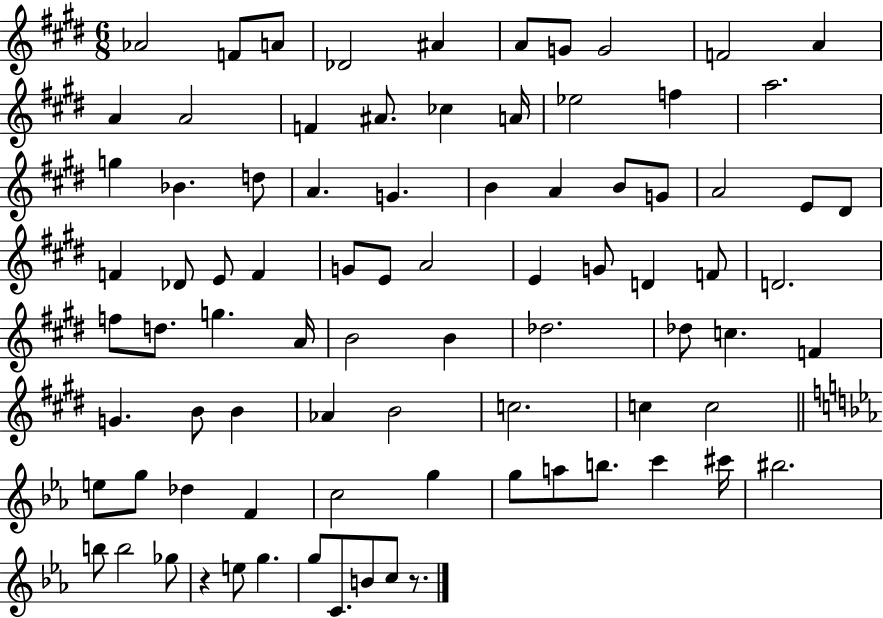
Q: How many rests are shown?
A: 2